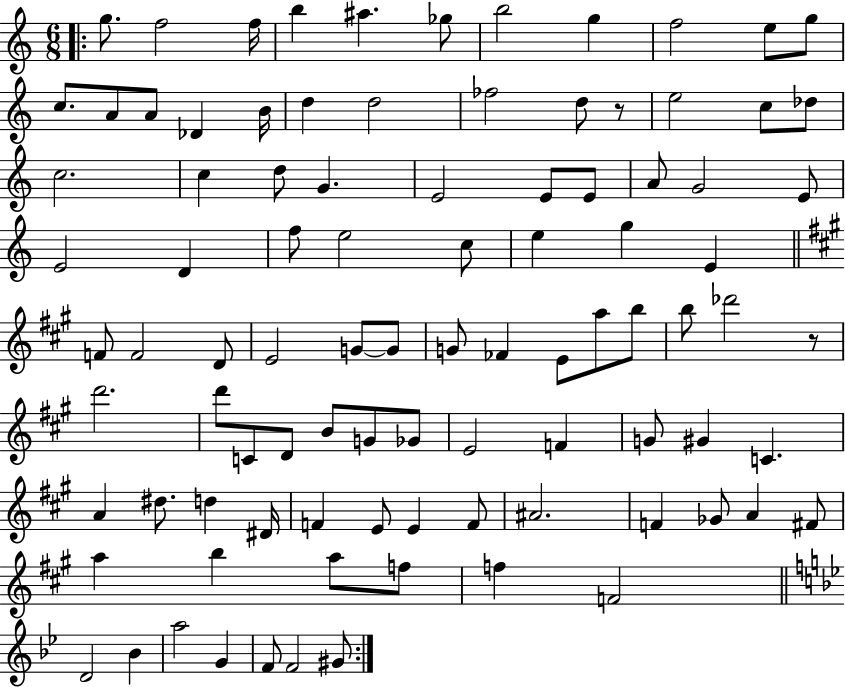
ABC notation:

X:1
T:
M:6/8
L:1/8
K:C
|: g3/2 f4 f/2 | b2 ^a3 _g | b4 g2 | f4 e g |
c3/2 A A _D2 B/2 | d2 d4 | _f4 d z | e4 c _d |
c6 | c2 d G3 | E4 E E | A G4 E |
E4 D2 | f e4 c | e2 g2 E2 ||
K:A
=F =F4 D | E4 =G- =G | =G _F2 E a b | b _d'4 z |
d'6 | d' =C D B =G _G | E4 =F2 | =G ^G2 =C3 |
A2 ^d3/2 =d2 ^D/2 | =F2 E E2 =F | ^A6 | =F2 _G A2 ^F |
a2 b2 a =f | =f2 =F4 ||
K:Bb
D4 B2 | a4 G2 | F F4 ^G :|